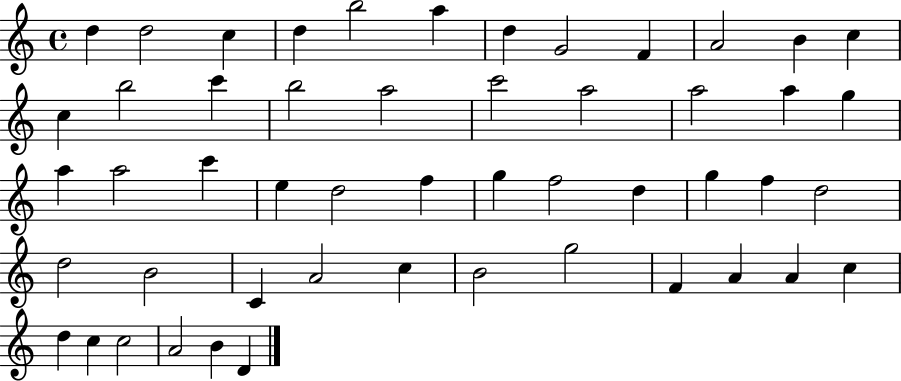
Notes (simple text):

D5/q D5/h C5/q D5/q B5/h A5/q D5/q G4/h F4/q A4/h B4/q C5/q C5/q B5/h C6/q B5/h A5/h C6/h A5/h A5/h A5/q G5/q A5/q A5/h C6/q E5/q D5/h F5/q G5/q F5/h D5/q G5/q F5/q D5/h D5/h B4/h C4/q A4/h C5/q B4/h G5/h F4/q A4/q A4/q C5/q D5/q C5/q C5/h A4/h B4/q D4/q